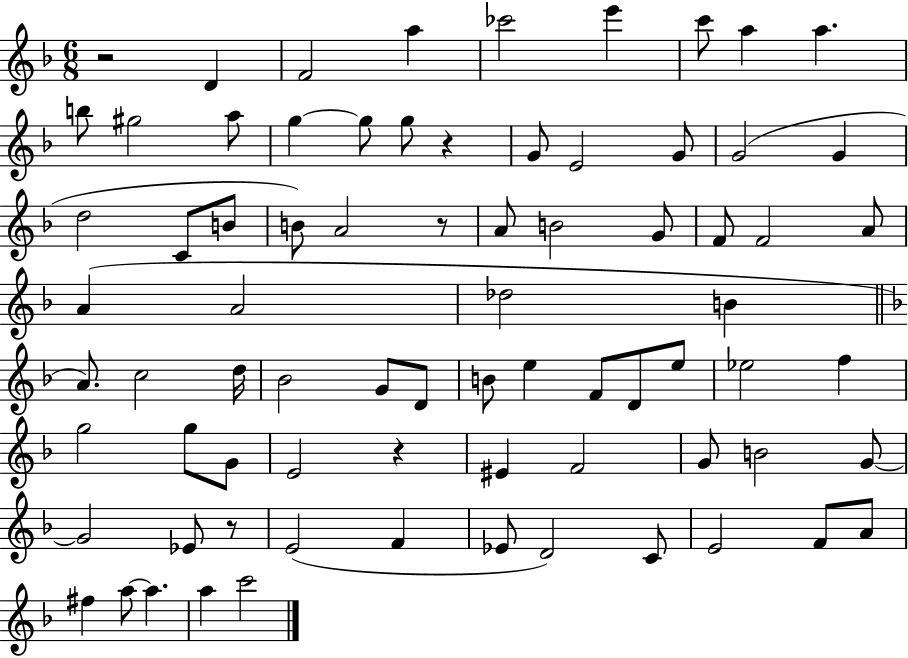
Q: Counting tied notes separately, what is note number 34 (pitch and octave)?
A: B4